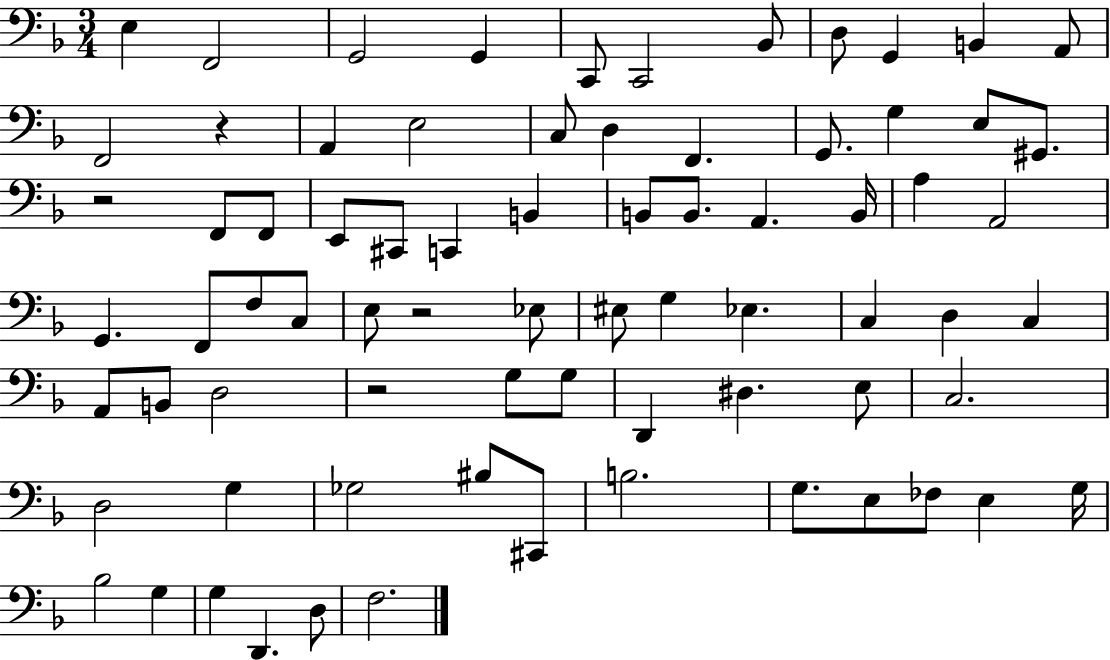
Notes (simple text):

E3/q F2/h G2/h G2/q C2/e C2/h Bb2/e D3/e G2/q B2/q A2/e F2/h R/q A2/q E3/h C3/e D3/q F2/q. G2/e. G3/q E3/e G#2/e. R/h F2/e F2/e E2/e C#2/e C2/q B2/q B2/e B2/e. A2/q. B2/s A3/q A2/h G2/q. F2/e F3/e C3/e E3/e R/h Eb3/e E#3/e G3/q Eb3/q. C3/q D3/q C3/q A2/e B2/e D3/h R/h G3/e G3/e D2/q D#3/q. E3/e C3/h. D3/h G3/q Gb3/h B#3/e C#2/e B3/h. G3/e. E3/e Fb3/e E3/q G3/s Bb3/h G3/q G3/q D2/q. D3/e F3/h.